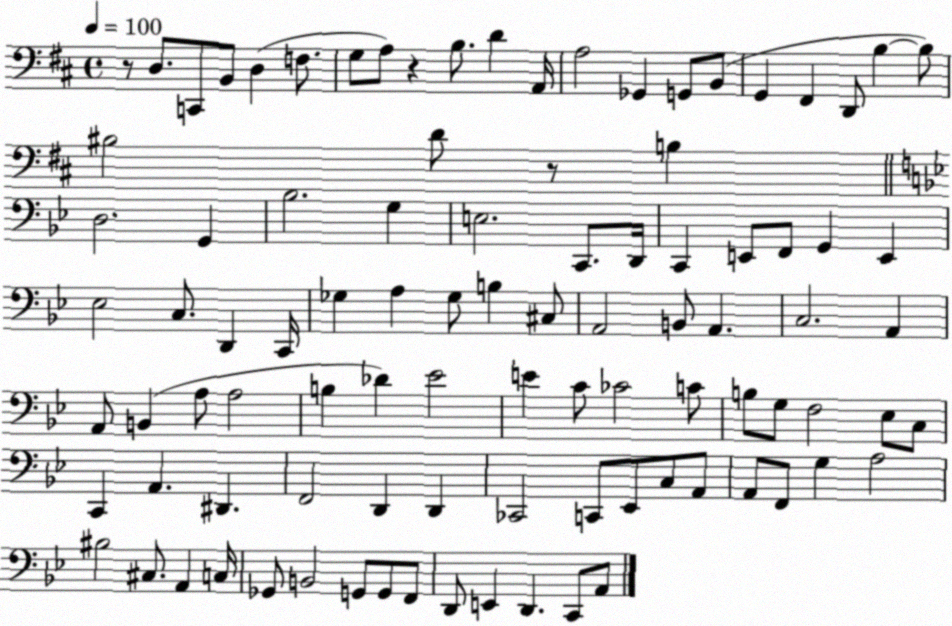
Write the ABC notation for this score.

X:1
T:
M:C
L:1/8
Q:1/4=100
K:D clef=bass
z D,3/2 =C,, B,, (D,2 =F,3/2 | G, A,) z2 B,3/2 D2 A,,/2 | A,4 _G,,2 =G,, (B,, | G,,2 F,,2 D,, B,2- B,) |
^B,4 D z =B,2 ||
K:Bb clef=bass
D,6 G,,2 | B,6 G,2 | =E,6 C,,3/2 D,,/2 | C,,2 =E,, F,, G,,2 =E,,2 |
E,4 C,3/2 D,,2 C,,/2 | _G,2 A,2 _G, =B,2 ^C, | A,,4 =B,, A,,3 | C,6 A,,2 |
A,, (=B,,2 A, A,4 | =B,2 _D2) E4 | =E2 C _C4 =C | =B, G, F,4 E, C, |
C,,2 A,,3 ^D,,3 | F,,4 D,,2 D,,2 | _C,,4 =C,, E,, =C, A,, | A,, F,, G,2 A,4 |
^B,4 ^C,3/2 A,,2 =C,/2 | _G,, =B,,4 =G,, =G,, F,, | D,, =E,,2 D,,3 C,, A,, |]